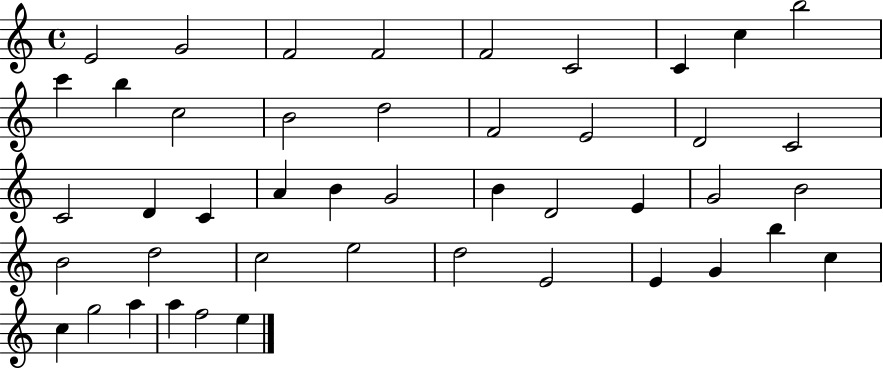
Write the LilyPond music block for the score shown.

{
  \clef treble
  \time 4/4
  \defaultTimeSignature
  \key c \major
  e'2 g'2 | f'2 f'2 | f'2 c'2 | c'4 c''4 b''2 | \break c'''4 b''4 c''2 | b'2 d''2 | f'2 e'2 | d'2 c'2 | \break c'2 d'4 c'4 | a'4 b'4 g'2 | b'4 d'2 e'4 | g'2 b'2 | \break b'2 d''2 | c''2 e''2 | d''2 e'2 | e'4 g'4 b''4 c''4 | \break c''4 g''2 a''4 | a''4 f''2 e''4 | \bar "|."
}